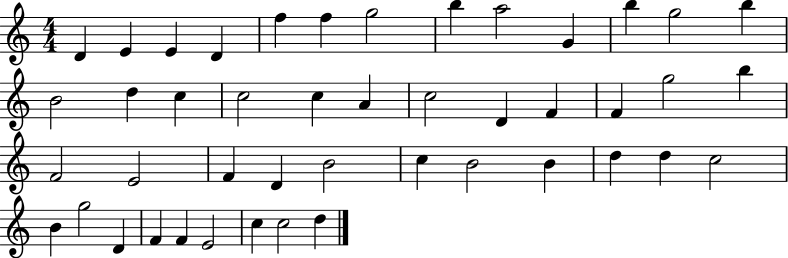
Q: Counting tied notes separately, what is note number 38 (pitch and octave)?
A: G5